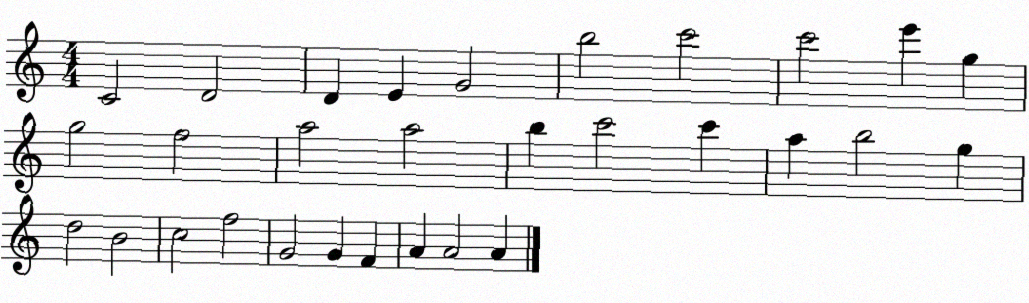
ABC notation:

X:1
T:
M:4/4
L:1/8
K:C
C4 D4 | D2 E2 G4 | b4 c'4 | c'4 e'2 g2 |
g4 f4 | a4 a4 | b2 c'4 c'2 | a2 b4 g2 |
d4 B4 | c4 f4 | G4 G2 F2 | A2 A4 A2 |]